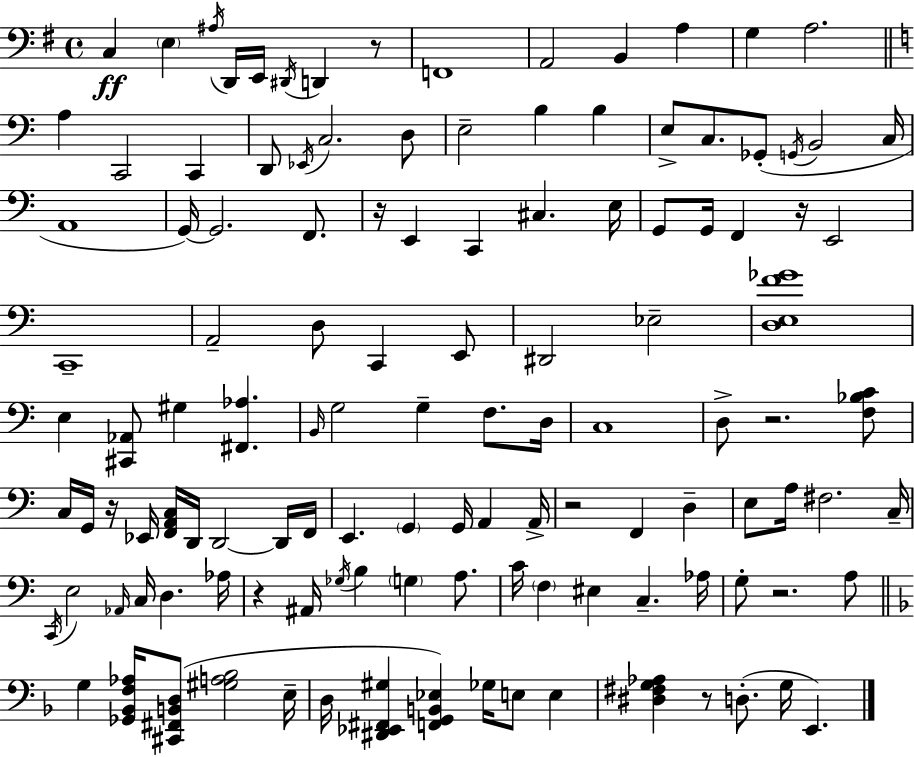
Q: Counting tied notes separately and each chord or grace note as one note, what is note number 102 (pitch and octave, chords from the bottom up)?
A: [G#3,A3,Bb3]